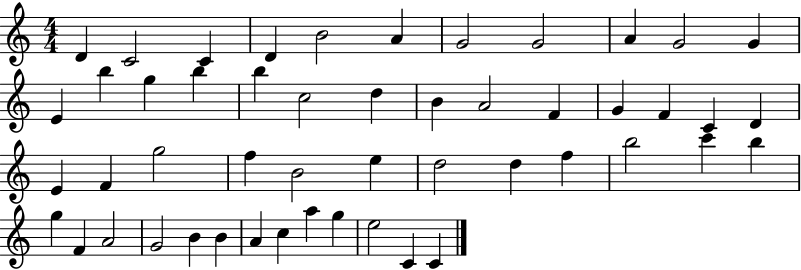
D4/q C4/h C4/q D4/q B4/h A4/q G4/h G4/h A4/q G4/h G4/q E4/q B5/q G5/q B5/q B5/q C5/h D5/q B4/q A4/h F4/q G4/q F4/q C4/q D4/q E4/q F4/q G5/h F5/q B4/h E5/q D5/h D5/q F5/q B5/h C6/q B5/q G5/q F4/q A4/h G4/h B4/q B4/q A4/q C5/q A5/q G5/q E5/h C4/q C4/q